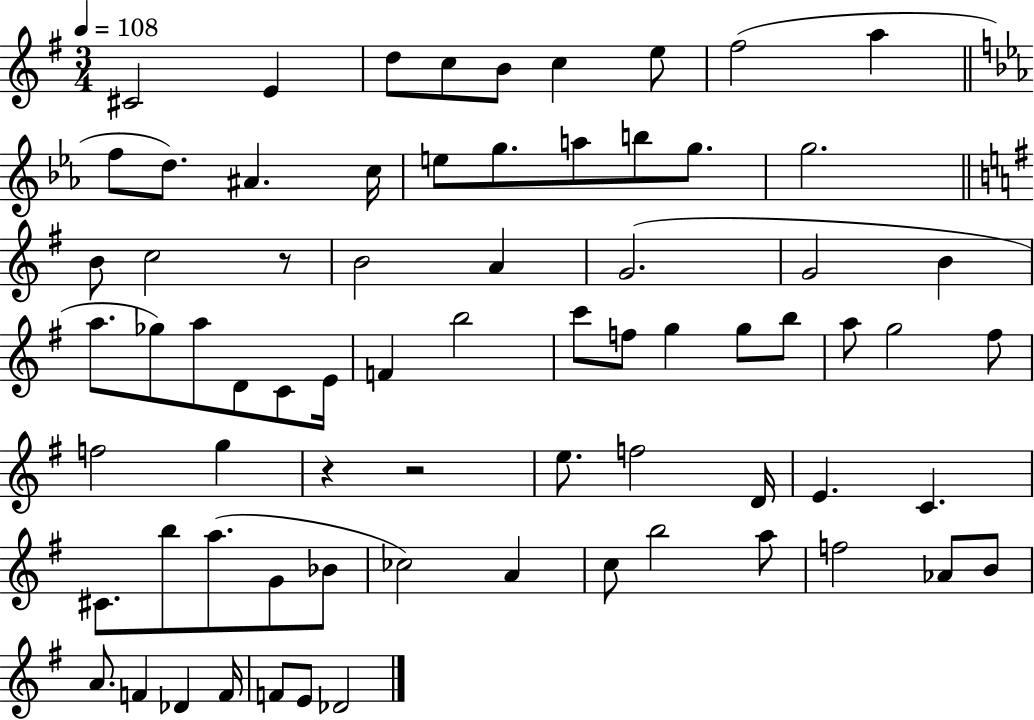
C#4/h E4/q D5/e C5/e B4/e C5/q E5/e F#5/h A5/q F5/e D5/e. A#4/q. C5/s E5/e G5/e. A5/e B5/e G5/e. G5/h. B4/e C5/h R/e B4/h A4/q G4/h. G4/h B4/q A5/e. Gb5/e A5/e D4/e C4/e E4/s F4/q B5/h C6/e F5/e G5/q G5/e B5/e A5/e G5/h F#5/e F5/h G5/q R/q R/h E5/e. F5/h D4/s E4/q. C4/q. C#4/e. B5/e A5/e. G4/e Bb4/e Cb5/h A4/q C5/e B5/h A5/e F5/h Ab4/e B4/e A4/e. F4/q Db4/q F4/s F4/e E4/e Db4/h